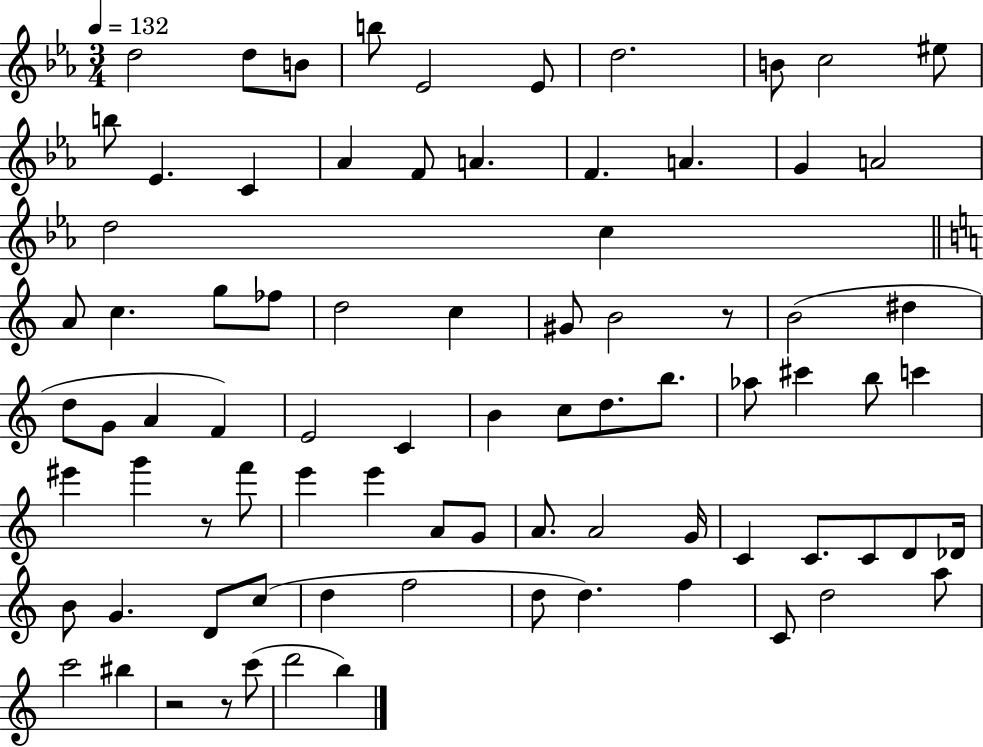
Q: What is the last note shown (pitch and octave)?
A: B5